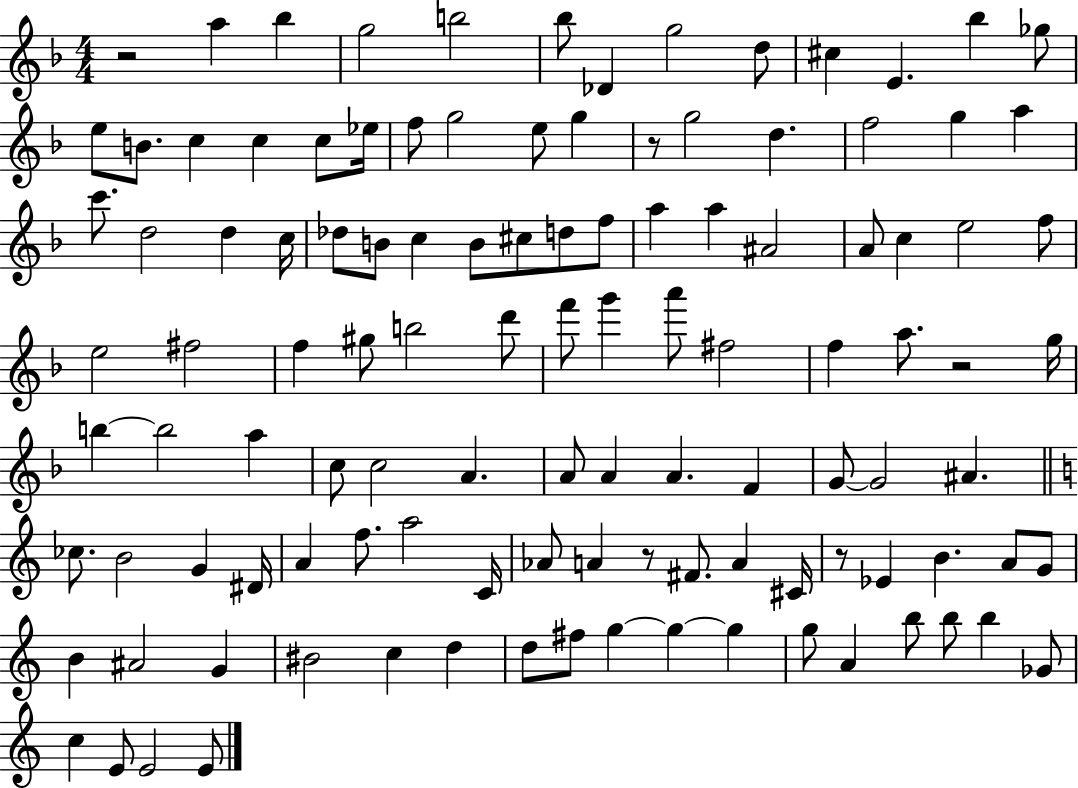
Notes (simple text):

R/h A5/q Bb5/q G5/h B5/h Bb5/e Db4/q G5/h D5/e C#5/q E4/q. Bb5/q Gb5/e E5/e B4/e. C5/q C5/q C5/e Eb5/s F5/e G5/h E5/e G5/q R/e G5/h D5/q. F5/h G5/q A5/q C6/e. D5/h D5/q C5/s Db5/e B4/e C5/q B4/e C#5/e D5/e F5/e A5/q A5/q A#4/h A4/e C5/q E5/h F5/e E5/h F#5/h F5/q G#5/e B5/h D6/e F6/e G6/q A6/e F#5/h F5/q A5/e. R/h G5/s B5/q B5/h A5/q C5/e C5/h A4/q. A4/e A4/q A4/q. F4/q G4/e G4/h A#4/q. Cb5/e. B4/h G4/q D#4/s A4/q F5/e. A5/h C4/s Ab4/e A4/q R/e F#4/e. A4/q C#4/s R/e Eb4/q B4/q. A4/e G4/e B4/q A#4/h G4/q B#4/h C5/q D5/q D5/e F#5/e G5/q G5/q G5/q G5/e A4/q B5/e B5/e B5/q Gb4/e C5/q E4/e E4/h E4/e